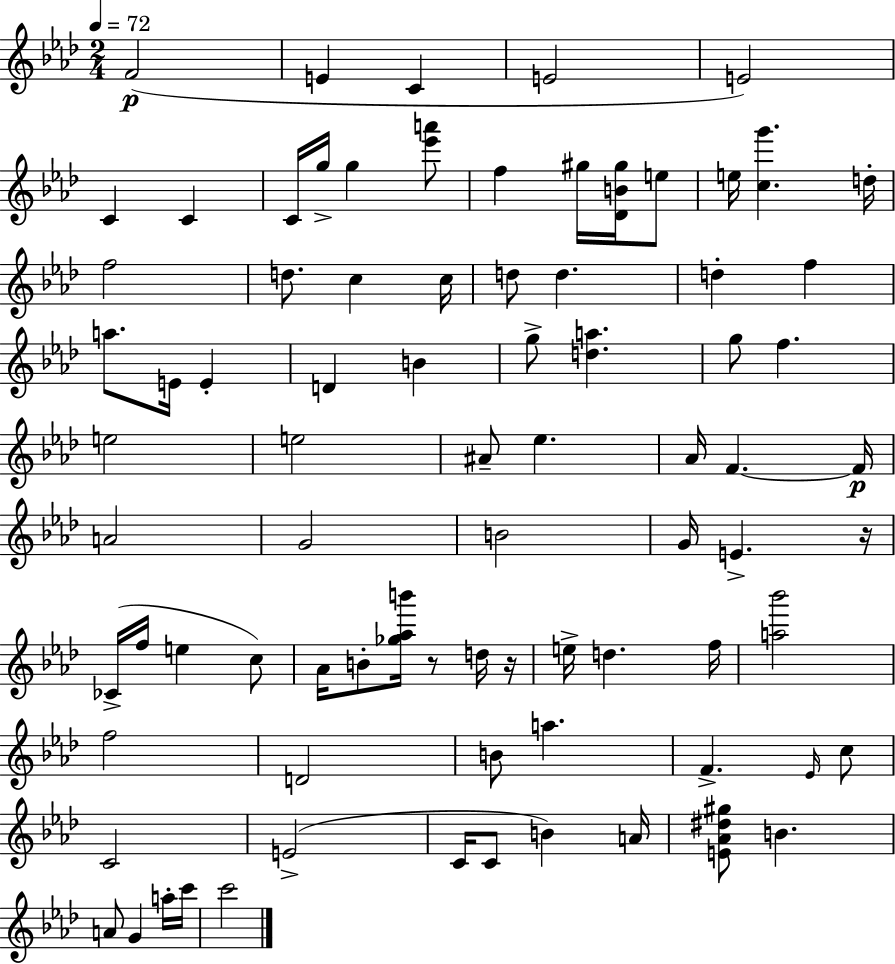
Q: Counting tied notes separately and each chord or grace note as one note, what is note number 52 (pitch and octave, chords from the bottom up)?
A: Ab4